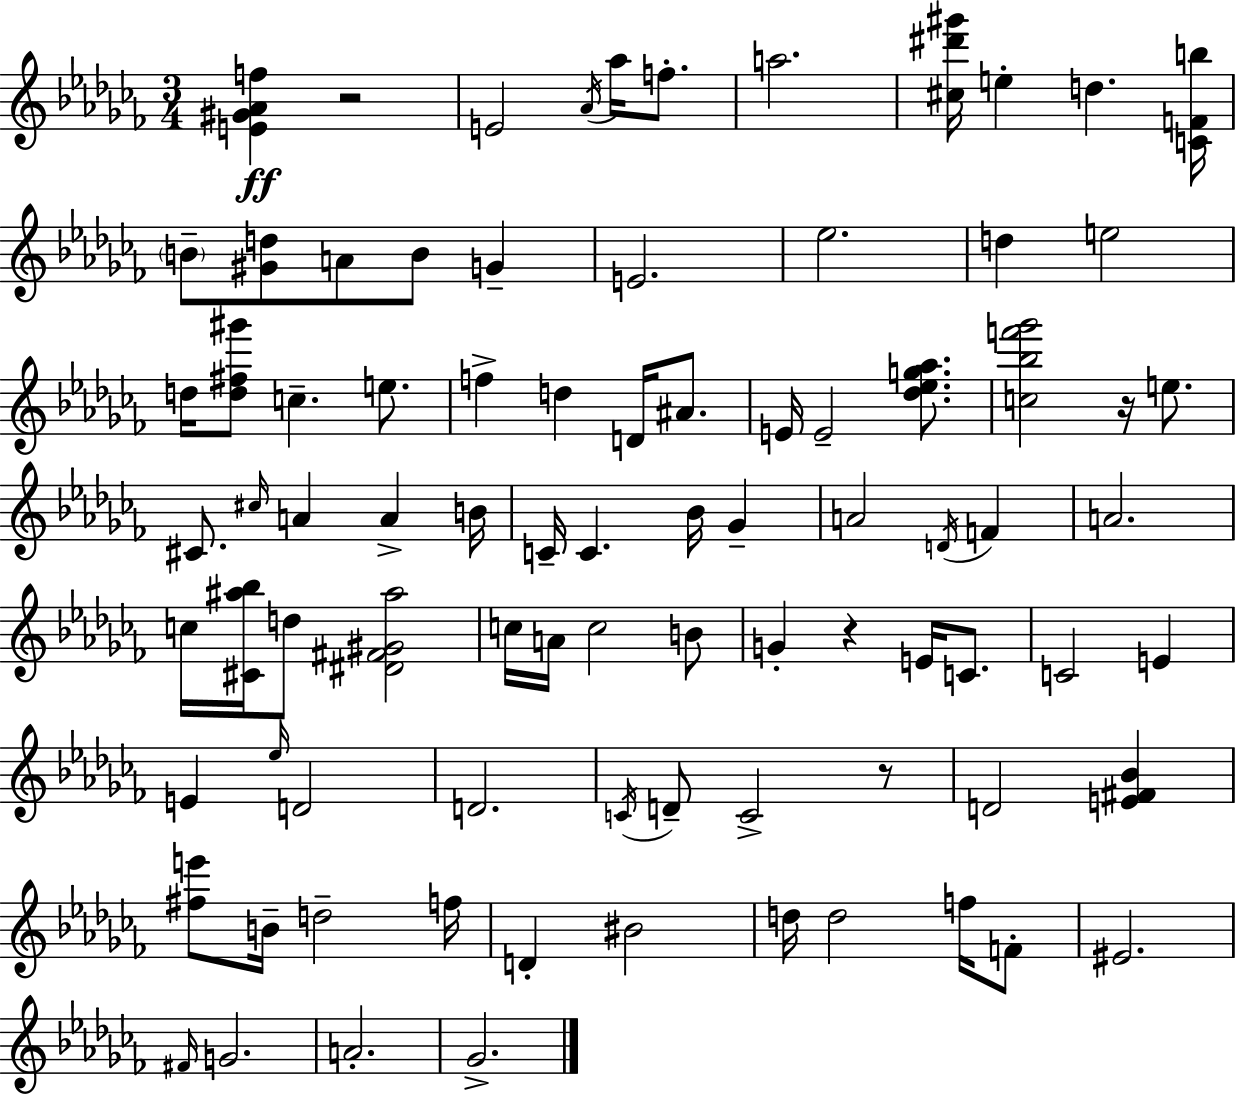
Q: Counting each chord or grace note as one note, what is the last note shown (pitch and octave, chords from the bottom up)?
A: Gb4